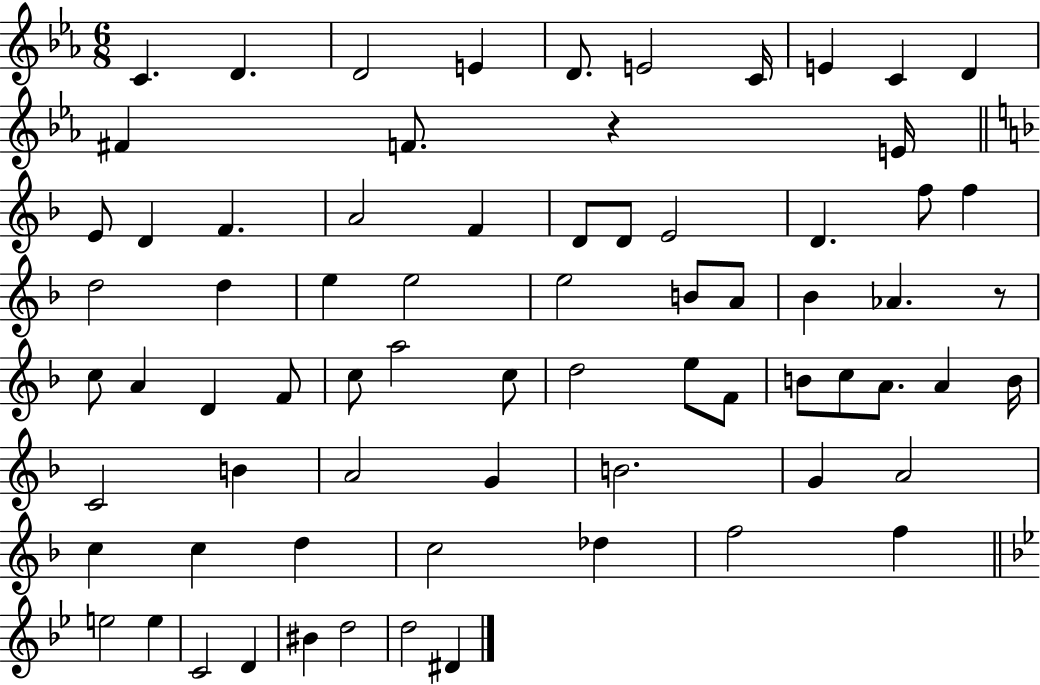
{
  \clef treble
  \numericTimeSignature
  \time 6/8
  \key ees \major
  c'4. d'4. | d'2 e'4 | d'8. e'2 c'16 | e'4 c'4 d'4 | \break fis'4 f'8. r4 e'16 | \bar "||" \break \key d \minor e'8 d'4 f'4. | a'2 f'4 | d'8 d'8 e'2 | d'4. f''8 f''4 | \break d''2 d''4 | e''4 e''2 | e''2 b'8 a'8 | bes'4 aes'4. r8 | \break c''8 a'4 d'4 f'8 | c''8 a''2 c''8 | d''2 e''8 f'8 | b'8 c''8 a'8. a'4 b'16 | \break c'2 b'4 | a'2 g'4 | b'2. | g'4 a'2 | \break c''4 c''4 d''4 | c''2 des''4 | f''2 f''4 | \bar "||" \break \key bes \major e''2 e''4 | c'2 d'4 | bis'4 d''2 | d''2 dis'4 | \break \bar "|."
}